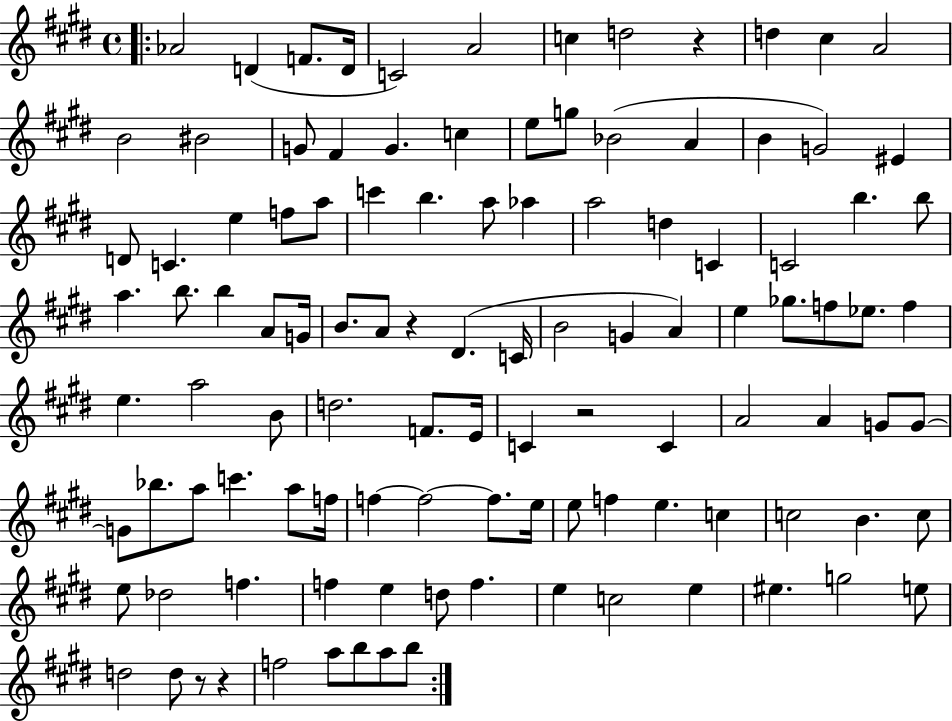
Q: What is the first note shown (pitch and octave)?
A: Ab4